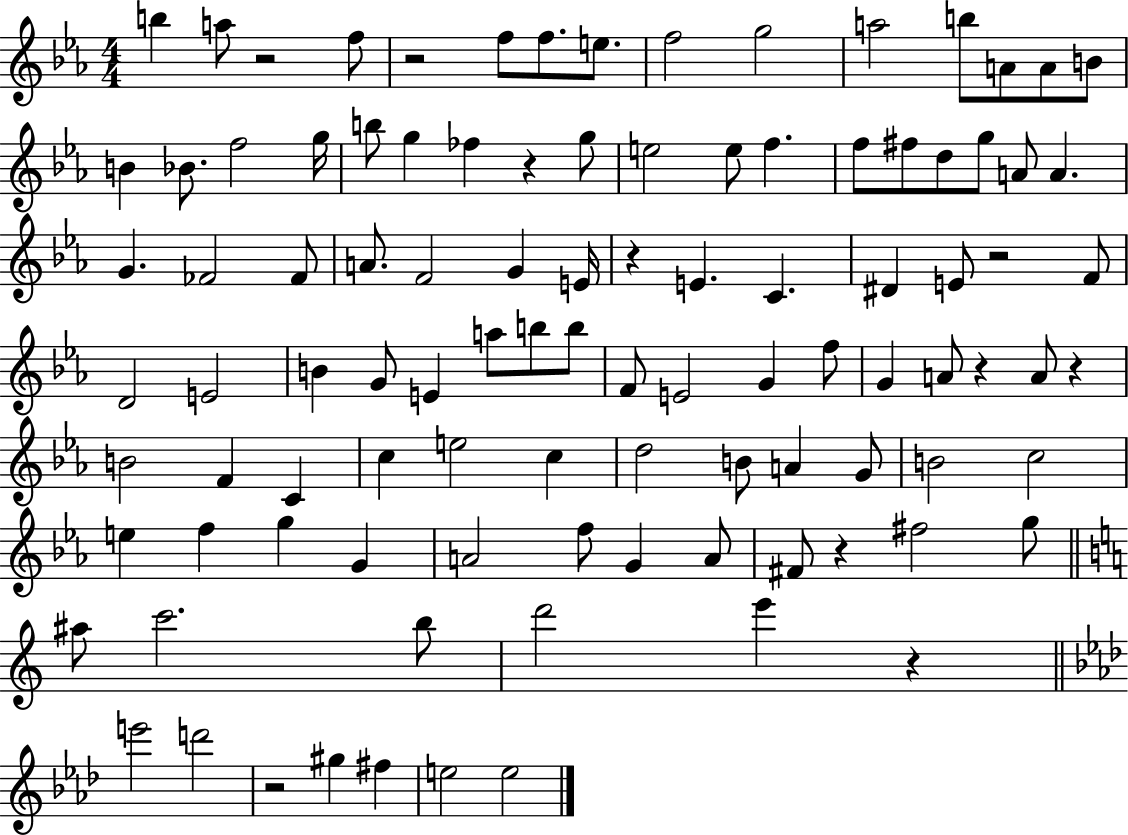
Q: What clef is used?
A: treble